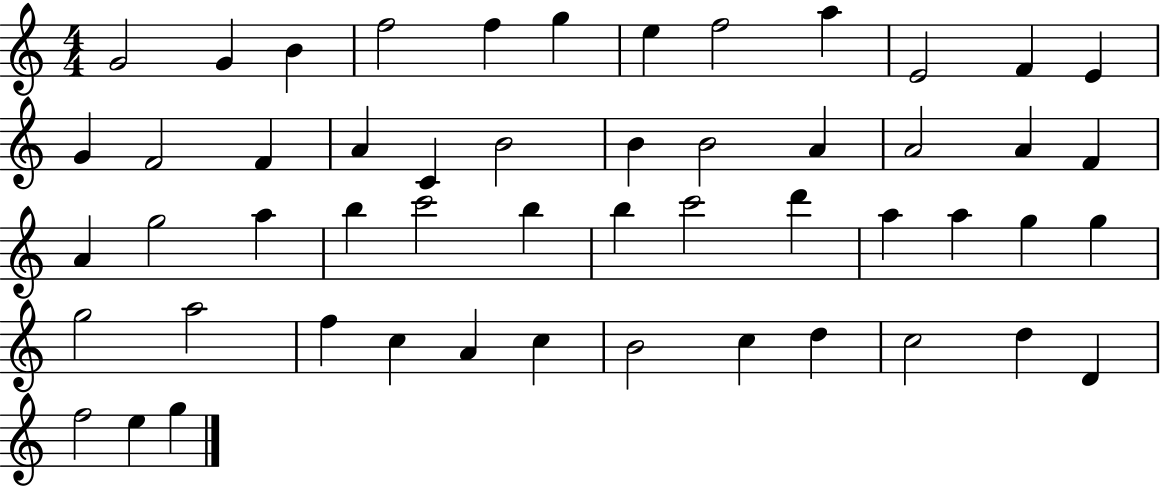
G4/h G4/q B4/q F5/h F5/q G5/q E5/q F5/h A5/q E4/h F4/q E4/q G4/q F4/h F4/q A4/q C4/q B4/h B4/q B4/h A4/q A4/h A4/q F4/q A4/q G5/h A5/q B5/q C6/h B5/q B5/q C6/h D6/q A5/q A5/q G5/q G5/q G5/h A5/h F5/q C5/q A4/q C5/q B4/h C5/q D5/q C5/h D5/q D4/q F5/h E5/q G5/q